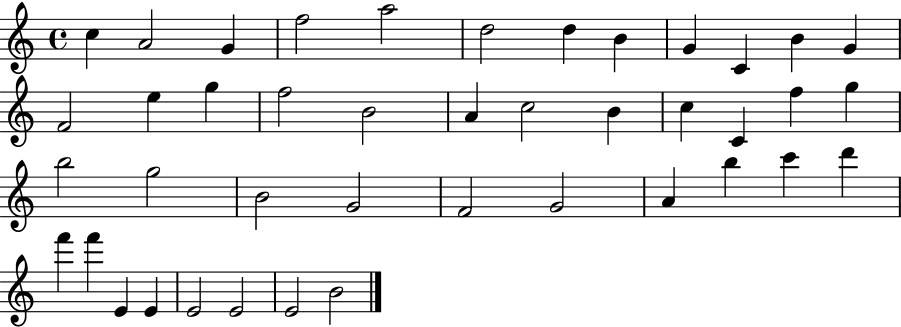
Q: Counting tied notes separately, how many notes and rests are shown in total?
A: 42